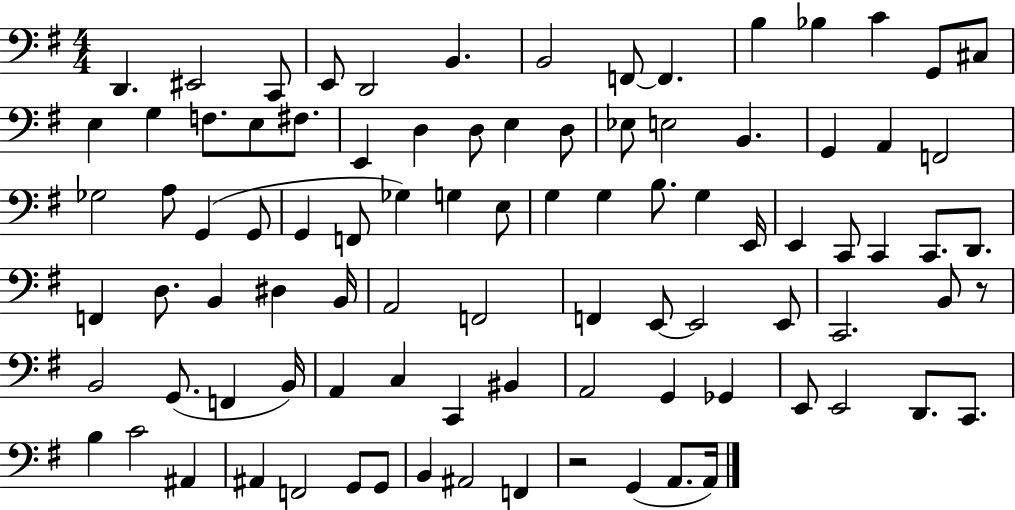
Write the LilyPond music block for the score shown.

{
  \clef bass
  \numericTimeSignature
  \time 4/4
  \key g \major
  d,4. eis,2 c,8 | e,8 d,2 b,4. | b,2 f,8~ f,4. | b4 bes4 c'4 g,8 cis8 | \break e4 g4 f8. e8 fis8. | e,4 d4 d8 e4 d8 | ees8 e2 b,4. | g,4 a,4 f,2 | \break ges2 a8 g,4( g,8 | g,4 f,8 ges4) g4 e8 | g4 g4 b8. g4 e,16 | e,4 c,8 c,4 c,8. d,8. | \break f,4 d8. b,4 dis4 b,16 | a,2 f,2 | f,4 e,8~ e,2 e,8 | c,2. b,8 r8 | \break b,2 g,8.( f,4 b,16) | a,4 c4 c,4 bis,4 | a,2 g,4 ges,4 | e,8 e,2 d,8. c,8. | \break b4 c'2 ais,4 | ais,4 f,2 g,8 g,8 | b,4 ais,2 f,4 | r2 g,4( a,8. a,16) | \break \bar "|."
}